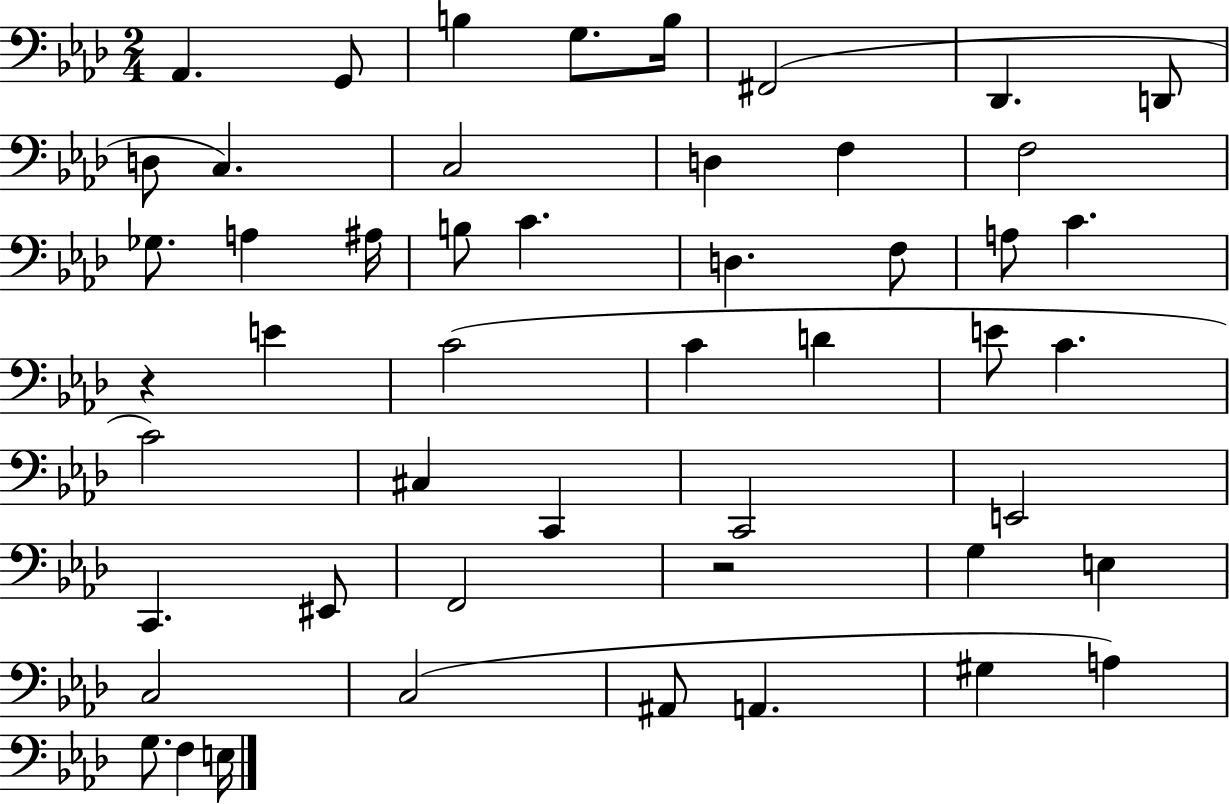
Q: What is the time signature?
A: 2/4